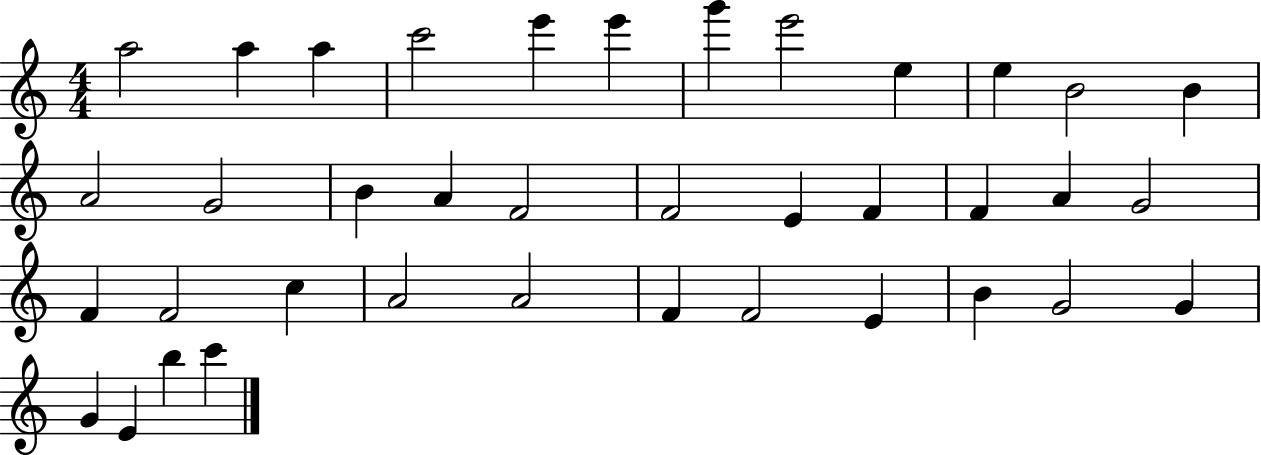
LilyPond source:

{
  \clef treble
  \numericTimeSignature
  \time 4/4
  \key c \major
  a''2 a''4 a''4 | c'''2 e'''4 e'''4 | g'''4 e'''2 e''4 | e''4 b'2 b'4 | \break a'2 g'2 | b'4 a'4 f'2 | f'2 e'4 f'4 | f'4 a'4 g'2 | \break f'4 f'2 c''4 | a'2 a'2 | f'4 f'2 e'4 | b'4 g'2 g'4 | \break g'4 e'4 b''4 c'''4 | \bar "|."
}